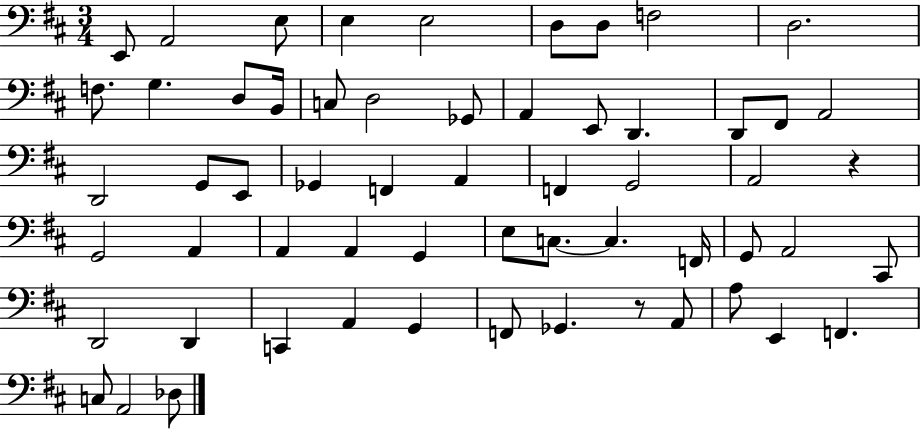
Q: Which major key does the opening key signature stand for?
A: D major